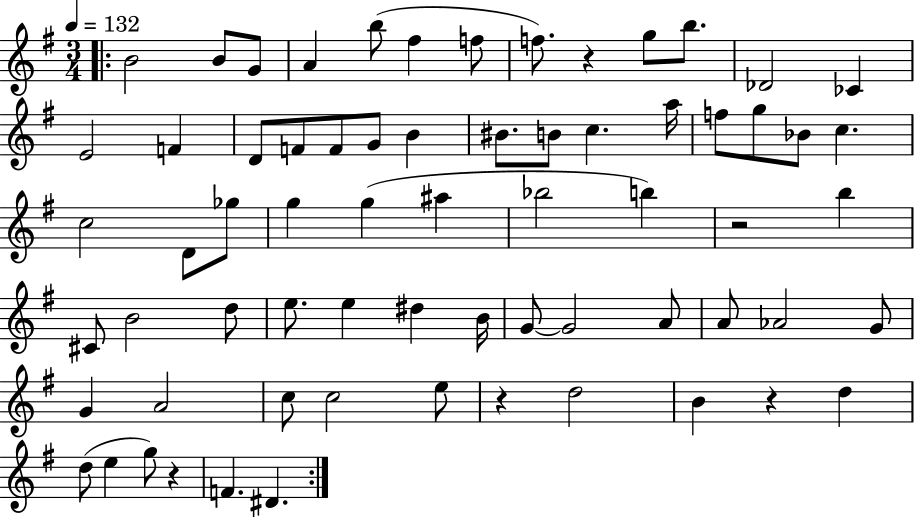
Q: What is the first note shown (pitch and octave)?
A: B4